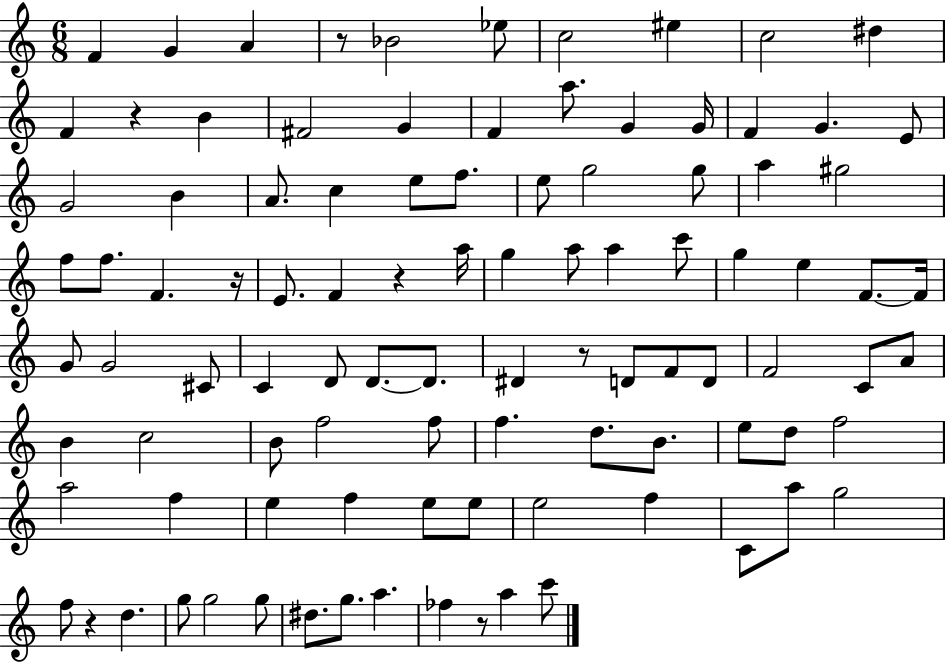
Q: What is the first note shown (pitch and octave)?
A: F4